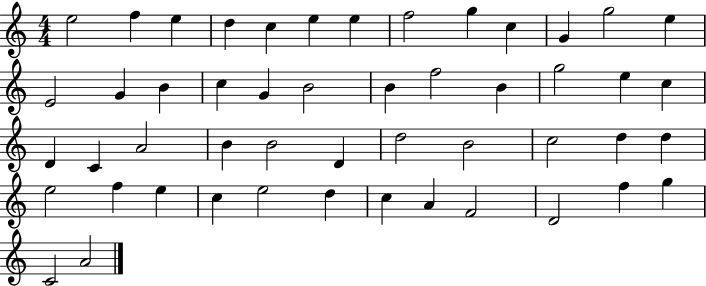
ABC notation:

X:1
T:
M:4/4
L:1/8
K:C
e4 f2 e2 | d2 c2 e2 e2 | f4 g2 c2 | G2 g4 e2 |
E4 G2 B2 | c2 G2 B4 | B2 f4 B2 | g4 e2 c2 |
D2 C2 A4 | B2 B4 D2 | d4 B4 | c4 d2 d2 |
e4 f2 e2 | c2 e4 d2 | c2 A2 F4 | D4 f2 g2 |
C4 A4 |]